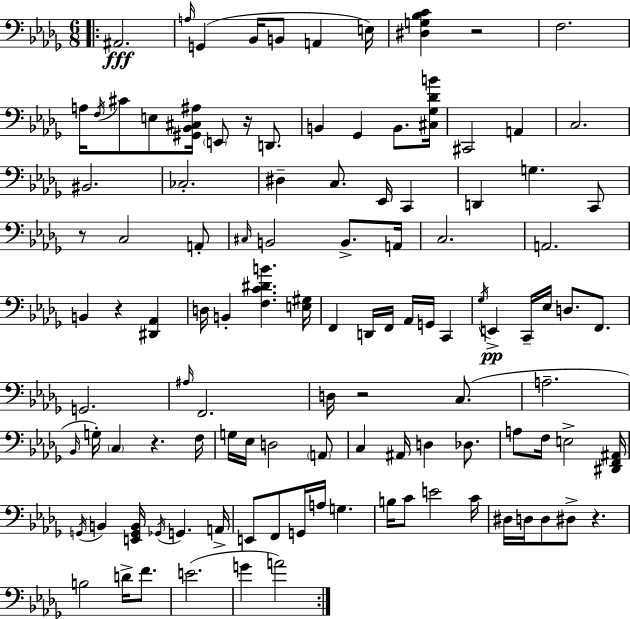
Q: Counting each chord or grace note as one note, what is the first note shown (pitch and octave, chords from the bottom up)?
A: A#2